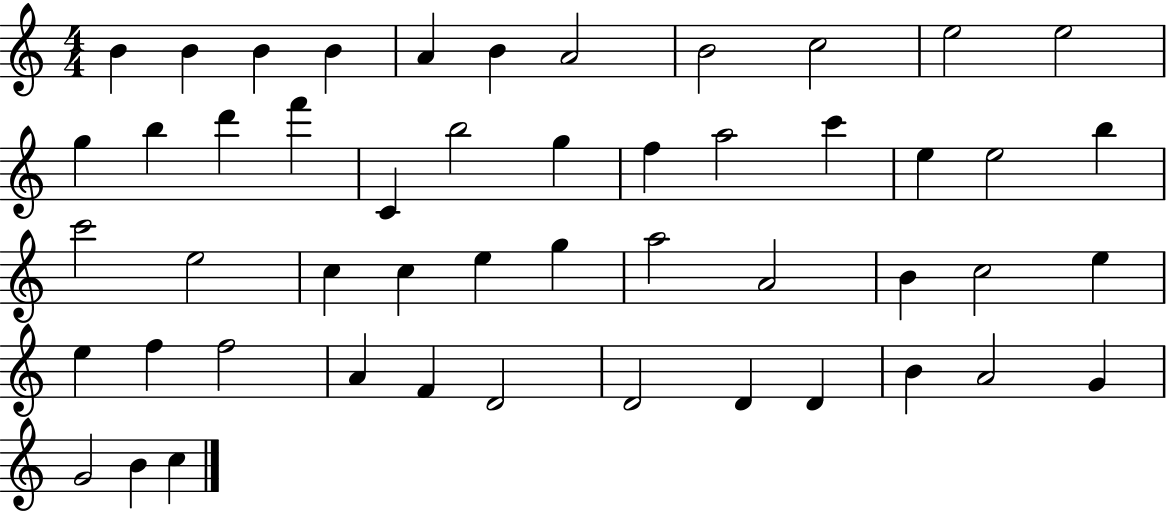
{
  \clef treble
  \numericTimeSignature
  \time 4/4
  \key c \major
  b'4 b'4 b'4 b'4 | a'4 b'4 a'2 | b'2 c''2 | e''2 e''2 | \break g''4 b''4 d'''4 f'''4 | c'4 b''2 g''4 | f''4 a''2 c'''4 | e''4 e''2 b''4 | \break c'''2 e''2 | c''4 c''4 e''4 g''4 | a''2 a'2 | b'4 c''2 e''4 | \break e''4 f''4 f''2 | a'4 f'4 d'2 | d'2 d'4 d'4 | b'4 a'2 g'4 | \break g'2 b'4 c''4 | \bar "|."
}